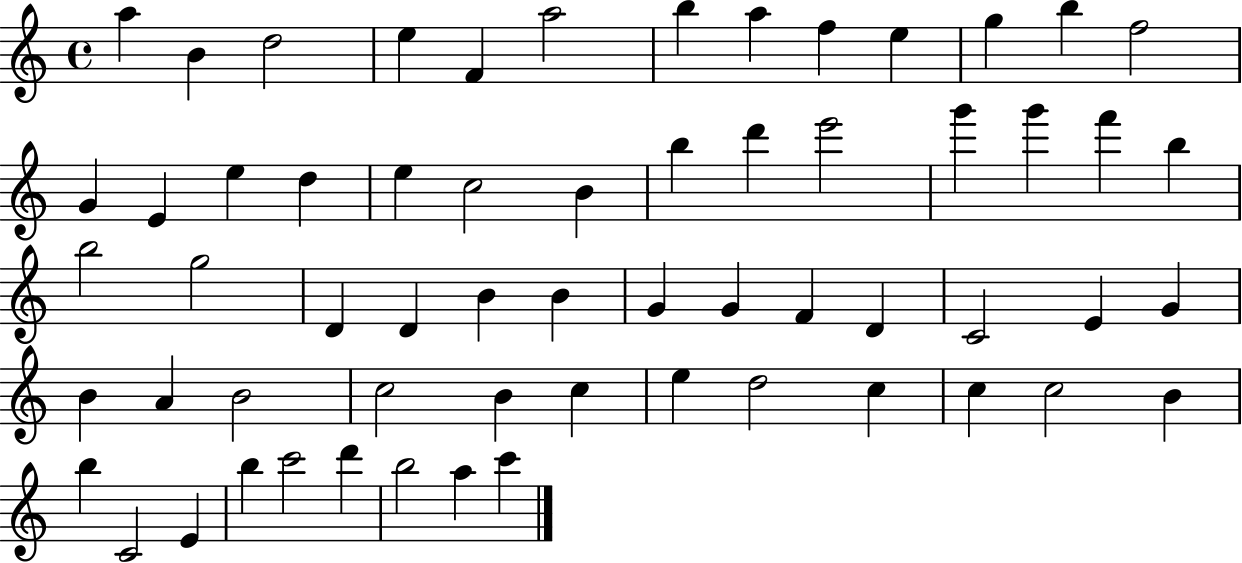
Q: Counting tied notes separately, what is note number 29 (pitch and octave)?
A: G5